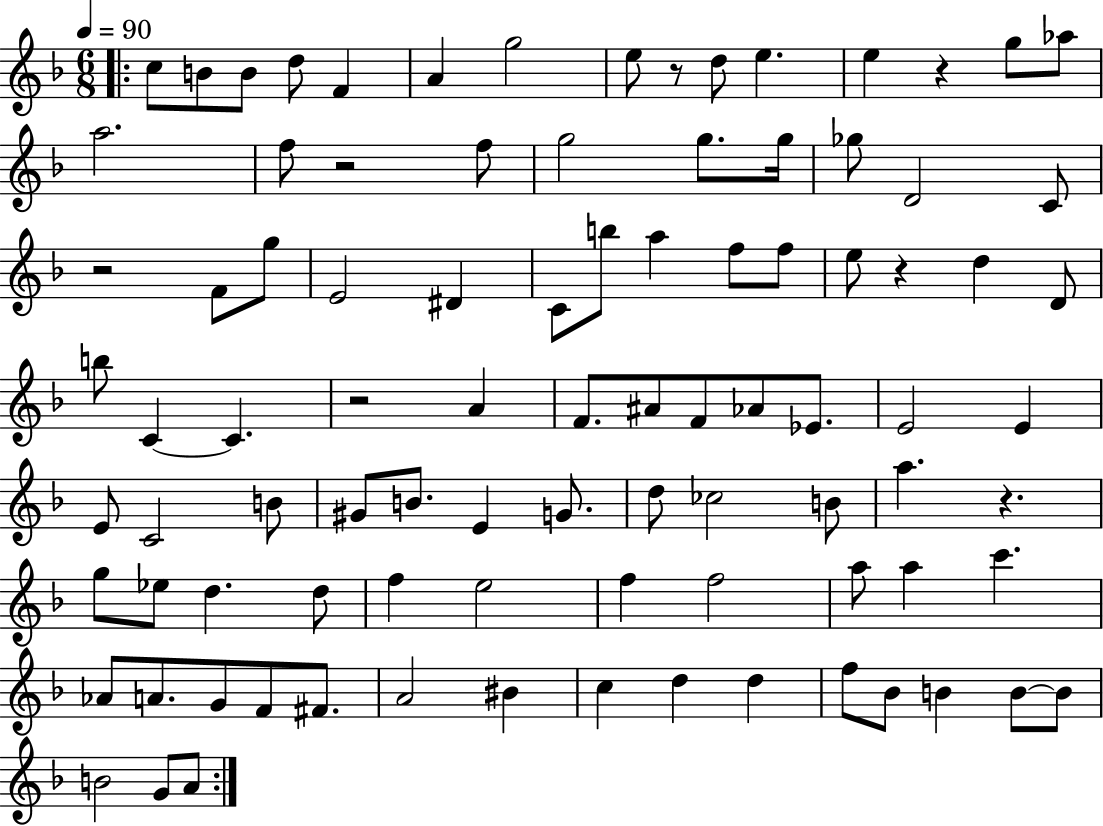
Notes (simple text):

C5/e B4/e B4/e D5/e F4/q A4/q G5/h E5/e R/e D5/e E5/q. E5/q R/q G5/e Ab5/e A5/h. F5/e R/h F5/e G5/h G5/e. G5/s Gb5/e D4/h C4/e R/h F4/e G5/e E4/h D#4/q C4/e B5/e A5/q F5/e F5/e E5/e R/q D5/q D4/e B5/e C4/q C4/q. R/h A4/q F4/e. A#4/e F4/e Ab4/e Eb4/e. E4/h E4/q E4/e C4/h B4/e G#4/e B4/e. E4/q G4/e. D5/e Cb5/h B4/e A5/q. R/q. G5/e Eb5/e D5/q. D5/e F5/q E5/h F5/q F5/h A5/e A5/q C6/q. Ab4/e A4/e. G4/e F4/e F#4/e. A4/h B#4/q C5/q D5/q D5/q F5/e Bb4/e B4/q B4/e B4/e B4/h G4/e A4/e